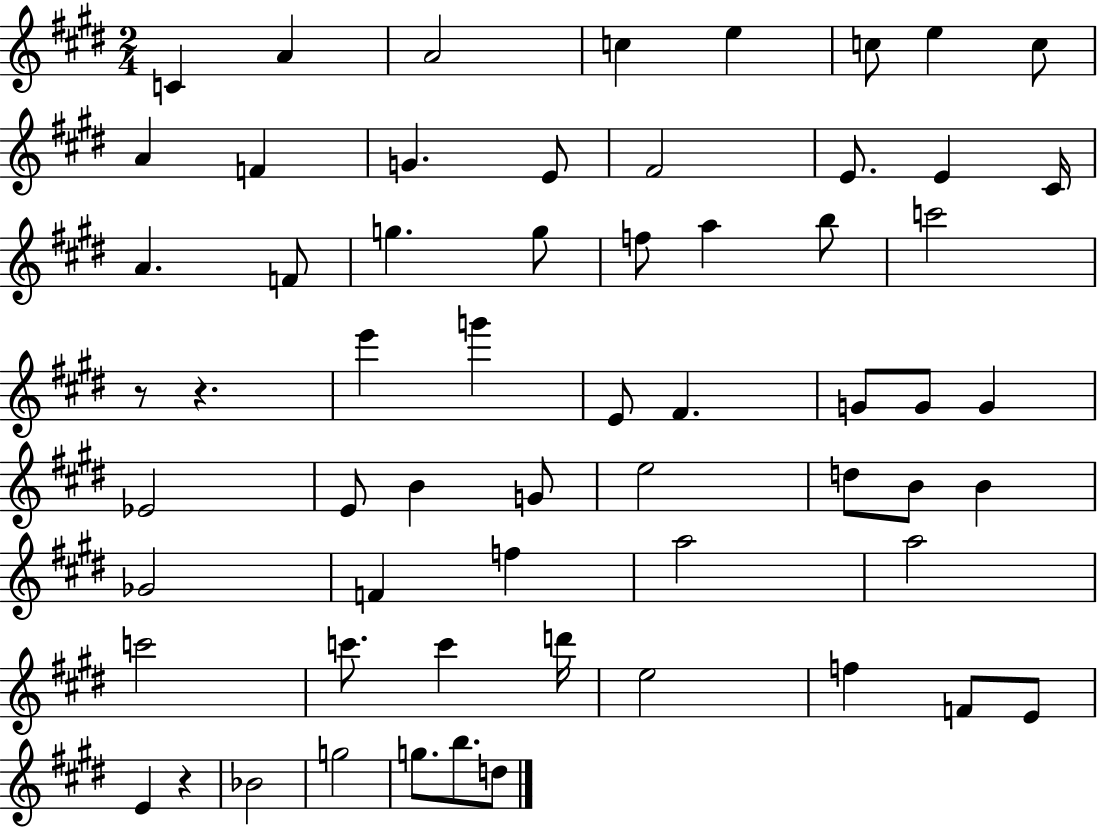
C4/q A4/q A4/h C5/q E5/q C5/e E5/q C5/e A4/q F4/q G4/q. E4/e F#4/h E4/e. E4/q C#4/s A4/q. F4/e G5/q. G5/e F5/e A5/q B5/e C6/h R/e R/q. E6/q G6/q E4/e F#4/q. G4/e G4/e G4/q Eb4/h E4/e B4/q G4/e E5/h D5/e B4/e B4/q Gb4/h F4/q F5/q A5/h A5/h C6/h C6/e. C6/q D6/s E5/h F5/q F4/e E4/e E4/q R/q Bb4/h G5/h G5/e. B5/e. D5/e